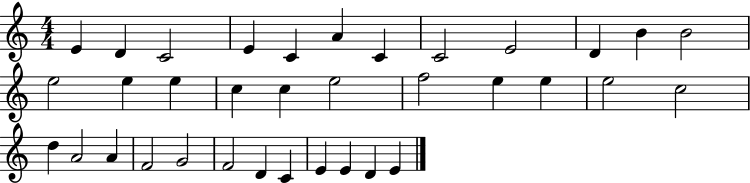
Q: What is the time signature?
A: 4/4